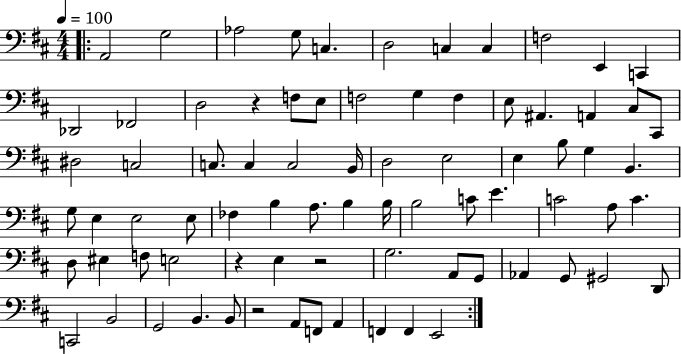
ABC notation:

X:1
T:
M:4/4
L:1/8
Q:1/4=100
K:D clef=bass
|: A,,4 G,4 | _A,4 G, =C,3 | D,4 =C,2 =C,2 | =F,4 E,,2 =C,,2 |
_D,,4 _F,,4 | D,4 z2 =F, E, | =F,4 G,2 =F,2 | E, ^A,,3 =A,,2 C, C,, |
^D,4 =C,4 | =C,3/2 =C,2 =C,4 B,,/2 | D,4 E,4 | E,2 B, G,2 B,,3 |
G, E,2 E,4 E, | _F,2 B,2 A,3/2 B,2 B,/2 | B,4 =C E3 | =C4 A, =C3 |
D, ^E,2 =F, =E,4 | z2 E,2 z4 | G,6 A,, G,, | _A,,2 G,, ^G,,4 D,, |
=C,,4 B,,4 | G,,4 B,,3 B,, | z4 A,, =F,, A,,2 | =F,,2 =F,,2 E,,4 :|